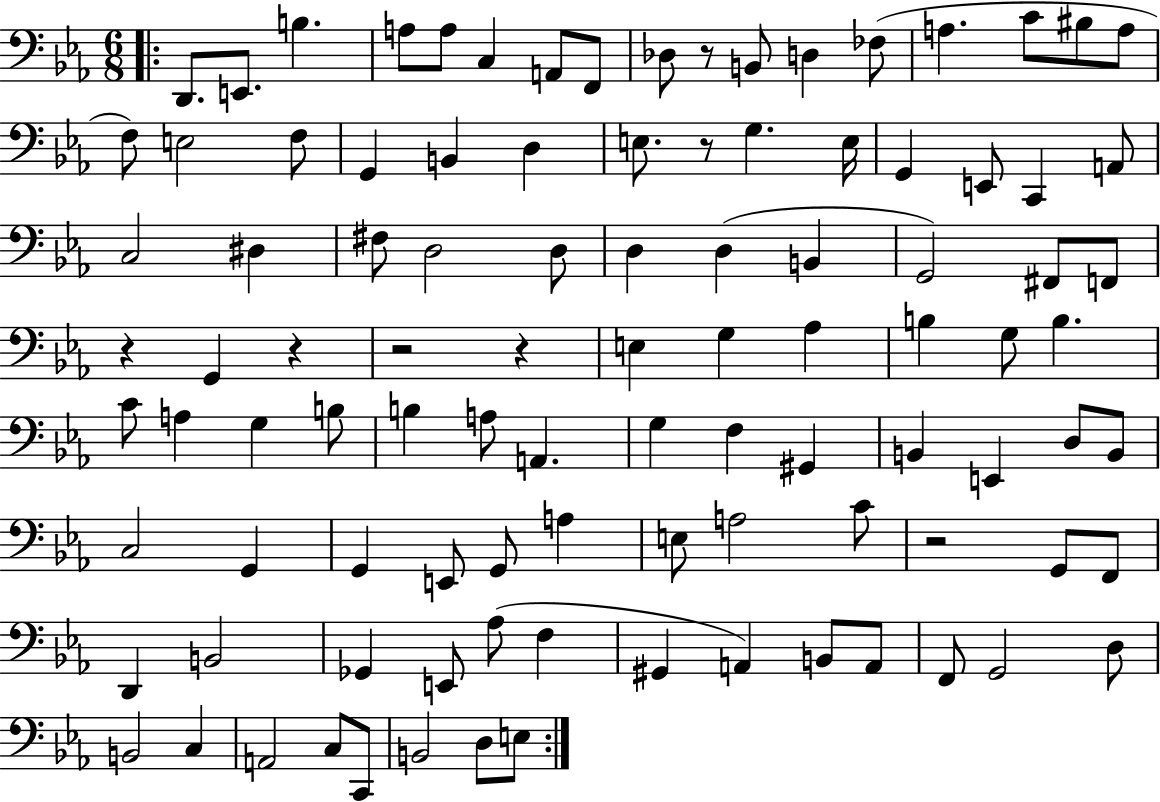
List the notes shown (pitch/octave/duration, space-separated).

D2/e. E2/e. B3/q. A3/e A3/e C3/q A2/e F2/e Db3/e R/e B2/e D3/q Fb3/e A3/q. C4/e B#3/e A3/e F3/e E3/h F3/e G2/q B2/q D3/q E3/e. R/e G3/q. E3/s G2/q E2/e C2/q A2/e C3/h D#3/q F#3/e D3/h D3/e D3/q D3/q B2/q G2/h F#2/e F2/e R/q G2/q R/q R/h R/q E3/q G3/q Ab3/q B3/q G3/e B3/q. C4/e A3/q G3/q B3/e B3/q A3/e A2/q. G3/q F3/q G#2/q B2/q E2/q D3/e B2/e C3/h G2/q G2/q E2/e G2/e A3/q E3/e A3/h C4/e R/h G2/e F2/e D2/q B2/h Gb2/q E2/e Ab3/e F3/q G#2/q A2/q B2/e A2/e F2/e G2/h D3/e B2/h C3/q A2/h C3/e C2/e B2/h D3/e E3/e